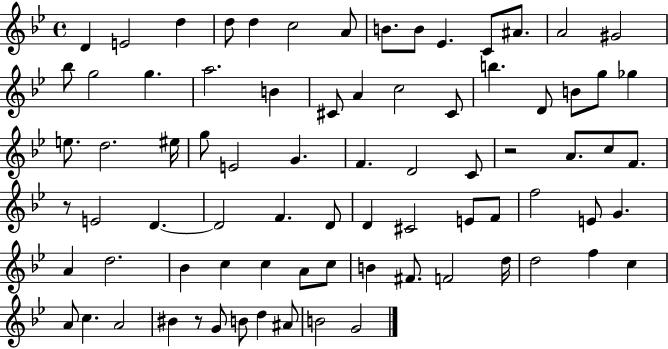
D4/q E4/h D5/q D5/e D5/q C5/h A4/e B4/e. B4/e Eb4/q. C4/e A#4/e. A4/h G#4/h Bb5/e G5/h G5/q. A5/h. B4/q C#4/e A4/q C5/h C#4/e B5/q. D4/e B4/e G5/e Gb5/q E5/e. D5/h. E#5/s G5/e E4/h G4/q. F4/q. D4/h C4/e R/h A4/e. C5/e F4/e. R/e E4/h D4/q. D4/h F4/q. D4/e D4/q C#4/h E4/e F4/e F5/h E4/e G4/q. A4/q D5/h. Bb4/q C5/q C5/q A4/e C5/e B4/q F#4/e. F4/h D5/s D5/h F5/q C5/q A4/e C5/q. A4/h B#4/q R/e G4/e B4/e D5/q A#4/e B4/h G4/h